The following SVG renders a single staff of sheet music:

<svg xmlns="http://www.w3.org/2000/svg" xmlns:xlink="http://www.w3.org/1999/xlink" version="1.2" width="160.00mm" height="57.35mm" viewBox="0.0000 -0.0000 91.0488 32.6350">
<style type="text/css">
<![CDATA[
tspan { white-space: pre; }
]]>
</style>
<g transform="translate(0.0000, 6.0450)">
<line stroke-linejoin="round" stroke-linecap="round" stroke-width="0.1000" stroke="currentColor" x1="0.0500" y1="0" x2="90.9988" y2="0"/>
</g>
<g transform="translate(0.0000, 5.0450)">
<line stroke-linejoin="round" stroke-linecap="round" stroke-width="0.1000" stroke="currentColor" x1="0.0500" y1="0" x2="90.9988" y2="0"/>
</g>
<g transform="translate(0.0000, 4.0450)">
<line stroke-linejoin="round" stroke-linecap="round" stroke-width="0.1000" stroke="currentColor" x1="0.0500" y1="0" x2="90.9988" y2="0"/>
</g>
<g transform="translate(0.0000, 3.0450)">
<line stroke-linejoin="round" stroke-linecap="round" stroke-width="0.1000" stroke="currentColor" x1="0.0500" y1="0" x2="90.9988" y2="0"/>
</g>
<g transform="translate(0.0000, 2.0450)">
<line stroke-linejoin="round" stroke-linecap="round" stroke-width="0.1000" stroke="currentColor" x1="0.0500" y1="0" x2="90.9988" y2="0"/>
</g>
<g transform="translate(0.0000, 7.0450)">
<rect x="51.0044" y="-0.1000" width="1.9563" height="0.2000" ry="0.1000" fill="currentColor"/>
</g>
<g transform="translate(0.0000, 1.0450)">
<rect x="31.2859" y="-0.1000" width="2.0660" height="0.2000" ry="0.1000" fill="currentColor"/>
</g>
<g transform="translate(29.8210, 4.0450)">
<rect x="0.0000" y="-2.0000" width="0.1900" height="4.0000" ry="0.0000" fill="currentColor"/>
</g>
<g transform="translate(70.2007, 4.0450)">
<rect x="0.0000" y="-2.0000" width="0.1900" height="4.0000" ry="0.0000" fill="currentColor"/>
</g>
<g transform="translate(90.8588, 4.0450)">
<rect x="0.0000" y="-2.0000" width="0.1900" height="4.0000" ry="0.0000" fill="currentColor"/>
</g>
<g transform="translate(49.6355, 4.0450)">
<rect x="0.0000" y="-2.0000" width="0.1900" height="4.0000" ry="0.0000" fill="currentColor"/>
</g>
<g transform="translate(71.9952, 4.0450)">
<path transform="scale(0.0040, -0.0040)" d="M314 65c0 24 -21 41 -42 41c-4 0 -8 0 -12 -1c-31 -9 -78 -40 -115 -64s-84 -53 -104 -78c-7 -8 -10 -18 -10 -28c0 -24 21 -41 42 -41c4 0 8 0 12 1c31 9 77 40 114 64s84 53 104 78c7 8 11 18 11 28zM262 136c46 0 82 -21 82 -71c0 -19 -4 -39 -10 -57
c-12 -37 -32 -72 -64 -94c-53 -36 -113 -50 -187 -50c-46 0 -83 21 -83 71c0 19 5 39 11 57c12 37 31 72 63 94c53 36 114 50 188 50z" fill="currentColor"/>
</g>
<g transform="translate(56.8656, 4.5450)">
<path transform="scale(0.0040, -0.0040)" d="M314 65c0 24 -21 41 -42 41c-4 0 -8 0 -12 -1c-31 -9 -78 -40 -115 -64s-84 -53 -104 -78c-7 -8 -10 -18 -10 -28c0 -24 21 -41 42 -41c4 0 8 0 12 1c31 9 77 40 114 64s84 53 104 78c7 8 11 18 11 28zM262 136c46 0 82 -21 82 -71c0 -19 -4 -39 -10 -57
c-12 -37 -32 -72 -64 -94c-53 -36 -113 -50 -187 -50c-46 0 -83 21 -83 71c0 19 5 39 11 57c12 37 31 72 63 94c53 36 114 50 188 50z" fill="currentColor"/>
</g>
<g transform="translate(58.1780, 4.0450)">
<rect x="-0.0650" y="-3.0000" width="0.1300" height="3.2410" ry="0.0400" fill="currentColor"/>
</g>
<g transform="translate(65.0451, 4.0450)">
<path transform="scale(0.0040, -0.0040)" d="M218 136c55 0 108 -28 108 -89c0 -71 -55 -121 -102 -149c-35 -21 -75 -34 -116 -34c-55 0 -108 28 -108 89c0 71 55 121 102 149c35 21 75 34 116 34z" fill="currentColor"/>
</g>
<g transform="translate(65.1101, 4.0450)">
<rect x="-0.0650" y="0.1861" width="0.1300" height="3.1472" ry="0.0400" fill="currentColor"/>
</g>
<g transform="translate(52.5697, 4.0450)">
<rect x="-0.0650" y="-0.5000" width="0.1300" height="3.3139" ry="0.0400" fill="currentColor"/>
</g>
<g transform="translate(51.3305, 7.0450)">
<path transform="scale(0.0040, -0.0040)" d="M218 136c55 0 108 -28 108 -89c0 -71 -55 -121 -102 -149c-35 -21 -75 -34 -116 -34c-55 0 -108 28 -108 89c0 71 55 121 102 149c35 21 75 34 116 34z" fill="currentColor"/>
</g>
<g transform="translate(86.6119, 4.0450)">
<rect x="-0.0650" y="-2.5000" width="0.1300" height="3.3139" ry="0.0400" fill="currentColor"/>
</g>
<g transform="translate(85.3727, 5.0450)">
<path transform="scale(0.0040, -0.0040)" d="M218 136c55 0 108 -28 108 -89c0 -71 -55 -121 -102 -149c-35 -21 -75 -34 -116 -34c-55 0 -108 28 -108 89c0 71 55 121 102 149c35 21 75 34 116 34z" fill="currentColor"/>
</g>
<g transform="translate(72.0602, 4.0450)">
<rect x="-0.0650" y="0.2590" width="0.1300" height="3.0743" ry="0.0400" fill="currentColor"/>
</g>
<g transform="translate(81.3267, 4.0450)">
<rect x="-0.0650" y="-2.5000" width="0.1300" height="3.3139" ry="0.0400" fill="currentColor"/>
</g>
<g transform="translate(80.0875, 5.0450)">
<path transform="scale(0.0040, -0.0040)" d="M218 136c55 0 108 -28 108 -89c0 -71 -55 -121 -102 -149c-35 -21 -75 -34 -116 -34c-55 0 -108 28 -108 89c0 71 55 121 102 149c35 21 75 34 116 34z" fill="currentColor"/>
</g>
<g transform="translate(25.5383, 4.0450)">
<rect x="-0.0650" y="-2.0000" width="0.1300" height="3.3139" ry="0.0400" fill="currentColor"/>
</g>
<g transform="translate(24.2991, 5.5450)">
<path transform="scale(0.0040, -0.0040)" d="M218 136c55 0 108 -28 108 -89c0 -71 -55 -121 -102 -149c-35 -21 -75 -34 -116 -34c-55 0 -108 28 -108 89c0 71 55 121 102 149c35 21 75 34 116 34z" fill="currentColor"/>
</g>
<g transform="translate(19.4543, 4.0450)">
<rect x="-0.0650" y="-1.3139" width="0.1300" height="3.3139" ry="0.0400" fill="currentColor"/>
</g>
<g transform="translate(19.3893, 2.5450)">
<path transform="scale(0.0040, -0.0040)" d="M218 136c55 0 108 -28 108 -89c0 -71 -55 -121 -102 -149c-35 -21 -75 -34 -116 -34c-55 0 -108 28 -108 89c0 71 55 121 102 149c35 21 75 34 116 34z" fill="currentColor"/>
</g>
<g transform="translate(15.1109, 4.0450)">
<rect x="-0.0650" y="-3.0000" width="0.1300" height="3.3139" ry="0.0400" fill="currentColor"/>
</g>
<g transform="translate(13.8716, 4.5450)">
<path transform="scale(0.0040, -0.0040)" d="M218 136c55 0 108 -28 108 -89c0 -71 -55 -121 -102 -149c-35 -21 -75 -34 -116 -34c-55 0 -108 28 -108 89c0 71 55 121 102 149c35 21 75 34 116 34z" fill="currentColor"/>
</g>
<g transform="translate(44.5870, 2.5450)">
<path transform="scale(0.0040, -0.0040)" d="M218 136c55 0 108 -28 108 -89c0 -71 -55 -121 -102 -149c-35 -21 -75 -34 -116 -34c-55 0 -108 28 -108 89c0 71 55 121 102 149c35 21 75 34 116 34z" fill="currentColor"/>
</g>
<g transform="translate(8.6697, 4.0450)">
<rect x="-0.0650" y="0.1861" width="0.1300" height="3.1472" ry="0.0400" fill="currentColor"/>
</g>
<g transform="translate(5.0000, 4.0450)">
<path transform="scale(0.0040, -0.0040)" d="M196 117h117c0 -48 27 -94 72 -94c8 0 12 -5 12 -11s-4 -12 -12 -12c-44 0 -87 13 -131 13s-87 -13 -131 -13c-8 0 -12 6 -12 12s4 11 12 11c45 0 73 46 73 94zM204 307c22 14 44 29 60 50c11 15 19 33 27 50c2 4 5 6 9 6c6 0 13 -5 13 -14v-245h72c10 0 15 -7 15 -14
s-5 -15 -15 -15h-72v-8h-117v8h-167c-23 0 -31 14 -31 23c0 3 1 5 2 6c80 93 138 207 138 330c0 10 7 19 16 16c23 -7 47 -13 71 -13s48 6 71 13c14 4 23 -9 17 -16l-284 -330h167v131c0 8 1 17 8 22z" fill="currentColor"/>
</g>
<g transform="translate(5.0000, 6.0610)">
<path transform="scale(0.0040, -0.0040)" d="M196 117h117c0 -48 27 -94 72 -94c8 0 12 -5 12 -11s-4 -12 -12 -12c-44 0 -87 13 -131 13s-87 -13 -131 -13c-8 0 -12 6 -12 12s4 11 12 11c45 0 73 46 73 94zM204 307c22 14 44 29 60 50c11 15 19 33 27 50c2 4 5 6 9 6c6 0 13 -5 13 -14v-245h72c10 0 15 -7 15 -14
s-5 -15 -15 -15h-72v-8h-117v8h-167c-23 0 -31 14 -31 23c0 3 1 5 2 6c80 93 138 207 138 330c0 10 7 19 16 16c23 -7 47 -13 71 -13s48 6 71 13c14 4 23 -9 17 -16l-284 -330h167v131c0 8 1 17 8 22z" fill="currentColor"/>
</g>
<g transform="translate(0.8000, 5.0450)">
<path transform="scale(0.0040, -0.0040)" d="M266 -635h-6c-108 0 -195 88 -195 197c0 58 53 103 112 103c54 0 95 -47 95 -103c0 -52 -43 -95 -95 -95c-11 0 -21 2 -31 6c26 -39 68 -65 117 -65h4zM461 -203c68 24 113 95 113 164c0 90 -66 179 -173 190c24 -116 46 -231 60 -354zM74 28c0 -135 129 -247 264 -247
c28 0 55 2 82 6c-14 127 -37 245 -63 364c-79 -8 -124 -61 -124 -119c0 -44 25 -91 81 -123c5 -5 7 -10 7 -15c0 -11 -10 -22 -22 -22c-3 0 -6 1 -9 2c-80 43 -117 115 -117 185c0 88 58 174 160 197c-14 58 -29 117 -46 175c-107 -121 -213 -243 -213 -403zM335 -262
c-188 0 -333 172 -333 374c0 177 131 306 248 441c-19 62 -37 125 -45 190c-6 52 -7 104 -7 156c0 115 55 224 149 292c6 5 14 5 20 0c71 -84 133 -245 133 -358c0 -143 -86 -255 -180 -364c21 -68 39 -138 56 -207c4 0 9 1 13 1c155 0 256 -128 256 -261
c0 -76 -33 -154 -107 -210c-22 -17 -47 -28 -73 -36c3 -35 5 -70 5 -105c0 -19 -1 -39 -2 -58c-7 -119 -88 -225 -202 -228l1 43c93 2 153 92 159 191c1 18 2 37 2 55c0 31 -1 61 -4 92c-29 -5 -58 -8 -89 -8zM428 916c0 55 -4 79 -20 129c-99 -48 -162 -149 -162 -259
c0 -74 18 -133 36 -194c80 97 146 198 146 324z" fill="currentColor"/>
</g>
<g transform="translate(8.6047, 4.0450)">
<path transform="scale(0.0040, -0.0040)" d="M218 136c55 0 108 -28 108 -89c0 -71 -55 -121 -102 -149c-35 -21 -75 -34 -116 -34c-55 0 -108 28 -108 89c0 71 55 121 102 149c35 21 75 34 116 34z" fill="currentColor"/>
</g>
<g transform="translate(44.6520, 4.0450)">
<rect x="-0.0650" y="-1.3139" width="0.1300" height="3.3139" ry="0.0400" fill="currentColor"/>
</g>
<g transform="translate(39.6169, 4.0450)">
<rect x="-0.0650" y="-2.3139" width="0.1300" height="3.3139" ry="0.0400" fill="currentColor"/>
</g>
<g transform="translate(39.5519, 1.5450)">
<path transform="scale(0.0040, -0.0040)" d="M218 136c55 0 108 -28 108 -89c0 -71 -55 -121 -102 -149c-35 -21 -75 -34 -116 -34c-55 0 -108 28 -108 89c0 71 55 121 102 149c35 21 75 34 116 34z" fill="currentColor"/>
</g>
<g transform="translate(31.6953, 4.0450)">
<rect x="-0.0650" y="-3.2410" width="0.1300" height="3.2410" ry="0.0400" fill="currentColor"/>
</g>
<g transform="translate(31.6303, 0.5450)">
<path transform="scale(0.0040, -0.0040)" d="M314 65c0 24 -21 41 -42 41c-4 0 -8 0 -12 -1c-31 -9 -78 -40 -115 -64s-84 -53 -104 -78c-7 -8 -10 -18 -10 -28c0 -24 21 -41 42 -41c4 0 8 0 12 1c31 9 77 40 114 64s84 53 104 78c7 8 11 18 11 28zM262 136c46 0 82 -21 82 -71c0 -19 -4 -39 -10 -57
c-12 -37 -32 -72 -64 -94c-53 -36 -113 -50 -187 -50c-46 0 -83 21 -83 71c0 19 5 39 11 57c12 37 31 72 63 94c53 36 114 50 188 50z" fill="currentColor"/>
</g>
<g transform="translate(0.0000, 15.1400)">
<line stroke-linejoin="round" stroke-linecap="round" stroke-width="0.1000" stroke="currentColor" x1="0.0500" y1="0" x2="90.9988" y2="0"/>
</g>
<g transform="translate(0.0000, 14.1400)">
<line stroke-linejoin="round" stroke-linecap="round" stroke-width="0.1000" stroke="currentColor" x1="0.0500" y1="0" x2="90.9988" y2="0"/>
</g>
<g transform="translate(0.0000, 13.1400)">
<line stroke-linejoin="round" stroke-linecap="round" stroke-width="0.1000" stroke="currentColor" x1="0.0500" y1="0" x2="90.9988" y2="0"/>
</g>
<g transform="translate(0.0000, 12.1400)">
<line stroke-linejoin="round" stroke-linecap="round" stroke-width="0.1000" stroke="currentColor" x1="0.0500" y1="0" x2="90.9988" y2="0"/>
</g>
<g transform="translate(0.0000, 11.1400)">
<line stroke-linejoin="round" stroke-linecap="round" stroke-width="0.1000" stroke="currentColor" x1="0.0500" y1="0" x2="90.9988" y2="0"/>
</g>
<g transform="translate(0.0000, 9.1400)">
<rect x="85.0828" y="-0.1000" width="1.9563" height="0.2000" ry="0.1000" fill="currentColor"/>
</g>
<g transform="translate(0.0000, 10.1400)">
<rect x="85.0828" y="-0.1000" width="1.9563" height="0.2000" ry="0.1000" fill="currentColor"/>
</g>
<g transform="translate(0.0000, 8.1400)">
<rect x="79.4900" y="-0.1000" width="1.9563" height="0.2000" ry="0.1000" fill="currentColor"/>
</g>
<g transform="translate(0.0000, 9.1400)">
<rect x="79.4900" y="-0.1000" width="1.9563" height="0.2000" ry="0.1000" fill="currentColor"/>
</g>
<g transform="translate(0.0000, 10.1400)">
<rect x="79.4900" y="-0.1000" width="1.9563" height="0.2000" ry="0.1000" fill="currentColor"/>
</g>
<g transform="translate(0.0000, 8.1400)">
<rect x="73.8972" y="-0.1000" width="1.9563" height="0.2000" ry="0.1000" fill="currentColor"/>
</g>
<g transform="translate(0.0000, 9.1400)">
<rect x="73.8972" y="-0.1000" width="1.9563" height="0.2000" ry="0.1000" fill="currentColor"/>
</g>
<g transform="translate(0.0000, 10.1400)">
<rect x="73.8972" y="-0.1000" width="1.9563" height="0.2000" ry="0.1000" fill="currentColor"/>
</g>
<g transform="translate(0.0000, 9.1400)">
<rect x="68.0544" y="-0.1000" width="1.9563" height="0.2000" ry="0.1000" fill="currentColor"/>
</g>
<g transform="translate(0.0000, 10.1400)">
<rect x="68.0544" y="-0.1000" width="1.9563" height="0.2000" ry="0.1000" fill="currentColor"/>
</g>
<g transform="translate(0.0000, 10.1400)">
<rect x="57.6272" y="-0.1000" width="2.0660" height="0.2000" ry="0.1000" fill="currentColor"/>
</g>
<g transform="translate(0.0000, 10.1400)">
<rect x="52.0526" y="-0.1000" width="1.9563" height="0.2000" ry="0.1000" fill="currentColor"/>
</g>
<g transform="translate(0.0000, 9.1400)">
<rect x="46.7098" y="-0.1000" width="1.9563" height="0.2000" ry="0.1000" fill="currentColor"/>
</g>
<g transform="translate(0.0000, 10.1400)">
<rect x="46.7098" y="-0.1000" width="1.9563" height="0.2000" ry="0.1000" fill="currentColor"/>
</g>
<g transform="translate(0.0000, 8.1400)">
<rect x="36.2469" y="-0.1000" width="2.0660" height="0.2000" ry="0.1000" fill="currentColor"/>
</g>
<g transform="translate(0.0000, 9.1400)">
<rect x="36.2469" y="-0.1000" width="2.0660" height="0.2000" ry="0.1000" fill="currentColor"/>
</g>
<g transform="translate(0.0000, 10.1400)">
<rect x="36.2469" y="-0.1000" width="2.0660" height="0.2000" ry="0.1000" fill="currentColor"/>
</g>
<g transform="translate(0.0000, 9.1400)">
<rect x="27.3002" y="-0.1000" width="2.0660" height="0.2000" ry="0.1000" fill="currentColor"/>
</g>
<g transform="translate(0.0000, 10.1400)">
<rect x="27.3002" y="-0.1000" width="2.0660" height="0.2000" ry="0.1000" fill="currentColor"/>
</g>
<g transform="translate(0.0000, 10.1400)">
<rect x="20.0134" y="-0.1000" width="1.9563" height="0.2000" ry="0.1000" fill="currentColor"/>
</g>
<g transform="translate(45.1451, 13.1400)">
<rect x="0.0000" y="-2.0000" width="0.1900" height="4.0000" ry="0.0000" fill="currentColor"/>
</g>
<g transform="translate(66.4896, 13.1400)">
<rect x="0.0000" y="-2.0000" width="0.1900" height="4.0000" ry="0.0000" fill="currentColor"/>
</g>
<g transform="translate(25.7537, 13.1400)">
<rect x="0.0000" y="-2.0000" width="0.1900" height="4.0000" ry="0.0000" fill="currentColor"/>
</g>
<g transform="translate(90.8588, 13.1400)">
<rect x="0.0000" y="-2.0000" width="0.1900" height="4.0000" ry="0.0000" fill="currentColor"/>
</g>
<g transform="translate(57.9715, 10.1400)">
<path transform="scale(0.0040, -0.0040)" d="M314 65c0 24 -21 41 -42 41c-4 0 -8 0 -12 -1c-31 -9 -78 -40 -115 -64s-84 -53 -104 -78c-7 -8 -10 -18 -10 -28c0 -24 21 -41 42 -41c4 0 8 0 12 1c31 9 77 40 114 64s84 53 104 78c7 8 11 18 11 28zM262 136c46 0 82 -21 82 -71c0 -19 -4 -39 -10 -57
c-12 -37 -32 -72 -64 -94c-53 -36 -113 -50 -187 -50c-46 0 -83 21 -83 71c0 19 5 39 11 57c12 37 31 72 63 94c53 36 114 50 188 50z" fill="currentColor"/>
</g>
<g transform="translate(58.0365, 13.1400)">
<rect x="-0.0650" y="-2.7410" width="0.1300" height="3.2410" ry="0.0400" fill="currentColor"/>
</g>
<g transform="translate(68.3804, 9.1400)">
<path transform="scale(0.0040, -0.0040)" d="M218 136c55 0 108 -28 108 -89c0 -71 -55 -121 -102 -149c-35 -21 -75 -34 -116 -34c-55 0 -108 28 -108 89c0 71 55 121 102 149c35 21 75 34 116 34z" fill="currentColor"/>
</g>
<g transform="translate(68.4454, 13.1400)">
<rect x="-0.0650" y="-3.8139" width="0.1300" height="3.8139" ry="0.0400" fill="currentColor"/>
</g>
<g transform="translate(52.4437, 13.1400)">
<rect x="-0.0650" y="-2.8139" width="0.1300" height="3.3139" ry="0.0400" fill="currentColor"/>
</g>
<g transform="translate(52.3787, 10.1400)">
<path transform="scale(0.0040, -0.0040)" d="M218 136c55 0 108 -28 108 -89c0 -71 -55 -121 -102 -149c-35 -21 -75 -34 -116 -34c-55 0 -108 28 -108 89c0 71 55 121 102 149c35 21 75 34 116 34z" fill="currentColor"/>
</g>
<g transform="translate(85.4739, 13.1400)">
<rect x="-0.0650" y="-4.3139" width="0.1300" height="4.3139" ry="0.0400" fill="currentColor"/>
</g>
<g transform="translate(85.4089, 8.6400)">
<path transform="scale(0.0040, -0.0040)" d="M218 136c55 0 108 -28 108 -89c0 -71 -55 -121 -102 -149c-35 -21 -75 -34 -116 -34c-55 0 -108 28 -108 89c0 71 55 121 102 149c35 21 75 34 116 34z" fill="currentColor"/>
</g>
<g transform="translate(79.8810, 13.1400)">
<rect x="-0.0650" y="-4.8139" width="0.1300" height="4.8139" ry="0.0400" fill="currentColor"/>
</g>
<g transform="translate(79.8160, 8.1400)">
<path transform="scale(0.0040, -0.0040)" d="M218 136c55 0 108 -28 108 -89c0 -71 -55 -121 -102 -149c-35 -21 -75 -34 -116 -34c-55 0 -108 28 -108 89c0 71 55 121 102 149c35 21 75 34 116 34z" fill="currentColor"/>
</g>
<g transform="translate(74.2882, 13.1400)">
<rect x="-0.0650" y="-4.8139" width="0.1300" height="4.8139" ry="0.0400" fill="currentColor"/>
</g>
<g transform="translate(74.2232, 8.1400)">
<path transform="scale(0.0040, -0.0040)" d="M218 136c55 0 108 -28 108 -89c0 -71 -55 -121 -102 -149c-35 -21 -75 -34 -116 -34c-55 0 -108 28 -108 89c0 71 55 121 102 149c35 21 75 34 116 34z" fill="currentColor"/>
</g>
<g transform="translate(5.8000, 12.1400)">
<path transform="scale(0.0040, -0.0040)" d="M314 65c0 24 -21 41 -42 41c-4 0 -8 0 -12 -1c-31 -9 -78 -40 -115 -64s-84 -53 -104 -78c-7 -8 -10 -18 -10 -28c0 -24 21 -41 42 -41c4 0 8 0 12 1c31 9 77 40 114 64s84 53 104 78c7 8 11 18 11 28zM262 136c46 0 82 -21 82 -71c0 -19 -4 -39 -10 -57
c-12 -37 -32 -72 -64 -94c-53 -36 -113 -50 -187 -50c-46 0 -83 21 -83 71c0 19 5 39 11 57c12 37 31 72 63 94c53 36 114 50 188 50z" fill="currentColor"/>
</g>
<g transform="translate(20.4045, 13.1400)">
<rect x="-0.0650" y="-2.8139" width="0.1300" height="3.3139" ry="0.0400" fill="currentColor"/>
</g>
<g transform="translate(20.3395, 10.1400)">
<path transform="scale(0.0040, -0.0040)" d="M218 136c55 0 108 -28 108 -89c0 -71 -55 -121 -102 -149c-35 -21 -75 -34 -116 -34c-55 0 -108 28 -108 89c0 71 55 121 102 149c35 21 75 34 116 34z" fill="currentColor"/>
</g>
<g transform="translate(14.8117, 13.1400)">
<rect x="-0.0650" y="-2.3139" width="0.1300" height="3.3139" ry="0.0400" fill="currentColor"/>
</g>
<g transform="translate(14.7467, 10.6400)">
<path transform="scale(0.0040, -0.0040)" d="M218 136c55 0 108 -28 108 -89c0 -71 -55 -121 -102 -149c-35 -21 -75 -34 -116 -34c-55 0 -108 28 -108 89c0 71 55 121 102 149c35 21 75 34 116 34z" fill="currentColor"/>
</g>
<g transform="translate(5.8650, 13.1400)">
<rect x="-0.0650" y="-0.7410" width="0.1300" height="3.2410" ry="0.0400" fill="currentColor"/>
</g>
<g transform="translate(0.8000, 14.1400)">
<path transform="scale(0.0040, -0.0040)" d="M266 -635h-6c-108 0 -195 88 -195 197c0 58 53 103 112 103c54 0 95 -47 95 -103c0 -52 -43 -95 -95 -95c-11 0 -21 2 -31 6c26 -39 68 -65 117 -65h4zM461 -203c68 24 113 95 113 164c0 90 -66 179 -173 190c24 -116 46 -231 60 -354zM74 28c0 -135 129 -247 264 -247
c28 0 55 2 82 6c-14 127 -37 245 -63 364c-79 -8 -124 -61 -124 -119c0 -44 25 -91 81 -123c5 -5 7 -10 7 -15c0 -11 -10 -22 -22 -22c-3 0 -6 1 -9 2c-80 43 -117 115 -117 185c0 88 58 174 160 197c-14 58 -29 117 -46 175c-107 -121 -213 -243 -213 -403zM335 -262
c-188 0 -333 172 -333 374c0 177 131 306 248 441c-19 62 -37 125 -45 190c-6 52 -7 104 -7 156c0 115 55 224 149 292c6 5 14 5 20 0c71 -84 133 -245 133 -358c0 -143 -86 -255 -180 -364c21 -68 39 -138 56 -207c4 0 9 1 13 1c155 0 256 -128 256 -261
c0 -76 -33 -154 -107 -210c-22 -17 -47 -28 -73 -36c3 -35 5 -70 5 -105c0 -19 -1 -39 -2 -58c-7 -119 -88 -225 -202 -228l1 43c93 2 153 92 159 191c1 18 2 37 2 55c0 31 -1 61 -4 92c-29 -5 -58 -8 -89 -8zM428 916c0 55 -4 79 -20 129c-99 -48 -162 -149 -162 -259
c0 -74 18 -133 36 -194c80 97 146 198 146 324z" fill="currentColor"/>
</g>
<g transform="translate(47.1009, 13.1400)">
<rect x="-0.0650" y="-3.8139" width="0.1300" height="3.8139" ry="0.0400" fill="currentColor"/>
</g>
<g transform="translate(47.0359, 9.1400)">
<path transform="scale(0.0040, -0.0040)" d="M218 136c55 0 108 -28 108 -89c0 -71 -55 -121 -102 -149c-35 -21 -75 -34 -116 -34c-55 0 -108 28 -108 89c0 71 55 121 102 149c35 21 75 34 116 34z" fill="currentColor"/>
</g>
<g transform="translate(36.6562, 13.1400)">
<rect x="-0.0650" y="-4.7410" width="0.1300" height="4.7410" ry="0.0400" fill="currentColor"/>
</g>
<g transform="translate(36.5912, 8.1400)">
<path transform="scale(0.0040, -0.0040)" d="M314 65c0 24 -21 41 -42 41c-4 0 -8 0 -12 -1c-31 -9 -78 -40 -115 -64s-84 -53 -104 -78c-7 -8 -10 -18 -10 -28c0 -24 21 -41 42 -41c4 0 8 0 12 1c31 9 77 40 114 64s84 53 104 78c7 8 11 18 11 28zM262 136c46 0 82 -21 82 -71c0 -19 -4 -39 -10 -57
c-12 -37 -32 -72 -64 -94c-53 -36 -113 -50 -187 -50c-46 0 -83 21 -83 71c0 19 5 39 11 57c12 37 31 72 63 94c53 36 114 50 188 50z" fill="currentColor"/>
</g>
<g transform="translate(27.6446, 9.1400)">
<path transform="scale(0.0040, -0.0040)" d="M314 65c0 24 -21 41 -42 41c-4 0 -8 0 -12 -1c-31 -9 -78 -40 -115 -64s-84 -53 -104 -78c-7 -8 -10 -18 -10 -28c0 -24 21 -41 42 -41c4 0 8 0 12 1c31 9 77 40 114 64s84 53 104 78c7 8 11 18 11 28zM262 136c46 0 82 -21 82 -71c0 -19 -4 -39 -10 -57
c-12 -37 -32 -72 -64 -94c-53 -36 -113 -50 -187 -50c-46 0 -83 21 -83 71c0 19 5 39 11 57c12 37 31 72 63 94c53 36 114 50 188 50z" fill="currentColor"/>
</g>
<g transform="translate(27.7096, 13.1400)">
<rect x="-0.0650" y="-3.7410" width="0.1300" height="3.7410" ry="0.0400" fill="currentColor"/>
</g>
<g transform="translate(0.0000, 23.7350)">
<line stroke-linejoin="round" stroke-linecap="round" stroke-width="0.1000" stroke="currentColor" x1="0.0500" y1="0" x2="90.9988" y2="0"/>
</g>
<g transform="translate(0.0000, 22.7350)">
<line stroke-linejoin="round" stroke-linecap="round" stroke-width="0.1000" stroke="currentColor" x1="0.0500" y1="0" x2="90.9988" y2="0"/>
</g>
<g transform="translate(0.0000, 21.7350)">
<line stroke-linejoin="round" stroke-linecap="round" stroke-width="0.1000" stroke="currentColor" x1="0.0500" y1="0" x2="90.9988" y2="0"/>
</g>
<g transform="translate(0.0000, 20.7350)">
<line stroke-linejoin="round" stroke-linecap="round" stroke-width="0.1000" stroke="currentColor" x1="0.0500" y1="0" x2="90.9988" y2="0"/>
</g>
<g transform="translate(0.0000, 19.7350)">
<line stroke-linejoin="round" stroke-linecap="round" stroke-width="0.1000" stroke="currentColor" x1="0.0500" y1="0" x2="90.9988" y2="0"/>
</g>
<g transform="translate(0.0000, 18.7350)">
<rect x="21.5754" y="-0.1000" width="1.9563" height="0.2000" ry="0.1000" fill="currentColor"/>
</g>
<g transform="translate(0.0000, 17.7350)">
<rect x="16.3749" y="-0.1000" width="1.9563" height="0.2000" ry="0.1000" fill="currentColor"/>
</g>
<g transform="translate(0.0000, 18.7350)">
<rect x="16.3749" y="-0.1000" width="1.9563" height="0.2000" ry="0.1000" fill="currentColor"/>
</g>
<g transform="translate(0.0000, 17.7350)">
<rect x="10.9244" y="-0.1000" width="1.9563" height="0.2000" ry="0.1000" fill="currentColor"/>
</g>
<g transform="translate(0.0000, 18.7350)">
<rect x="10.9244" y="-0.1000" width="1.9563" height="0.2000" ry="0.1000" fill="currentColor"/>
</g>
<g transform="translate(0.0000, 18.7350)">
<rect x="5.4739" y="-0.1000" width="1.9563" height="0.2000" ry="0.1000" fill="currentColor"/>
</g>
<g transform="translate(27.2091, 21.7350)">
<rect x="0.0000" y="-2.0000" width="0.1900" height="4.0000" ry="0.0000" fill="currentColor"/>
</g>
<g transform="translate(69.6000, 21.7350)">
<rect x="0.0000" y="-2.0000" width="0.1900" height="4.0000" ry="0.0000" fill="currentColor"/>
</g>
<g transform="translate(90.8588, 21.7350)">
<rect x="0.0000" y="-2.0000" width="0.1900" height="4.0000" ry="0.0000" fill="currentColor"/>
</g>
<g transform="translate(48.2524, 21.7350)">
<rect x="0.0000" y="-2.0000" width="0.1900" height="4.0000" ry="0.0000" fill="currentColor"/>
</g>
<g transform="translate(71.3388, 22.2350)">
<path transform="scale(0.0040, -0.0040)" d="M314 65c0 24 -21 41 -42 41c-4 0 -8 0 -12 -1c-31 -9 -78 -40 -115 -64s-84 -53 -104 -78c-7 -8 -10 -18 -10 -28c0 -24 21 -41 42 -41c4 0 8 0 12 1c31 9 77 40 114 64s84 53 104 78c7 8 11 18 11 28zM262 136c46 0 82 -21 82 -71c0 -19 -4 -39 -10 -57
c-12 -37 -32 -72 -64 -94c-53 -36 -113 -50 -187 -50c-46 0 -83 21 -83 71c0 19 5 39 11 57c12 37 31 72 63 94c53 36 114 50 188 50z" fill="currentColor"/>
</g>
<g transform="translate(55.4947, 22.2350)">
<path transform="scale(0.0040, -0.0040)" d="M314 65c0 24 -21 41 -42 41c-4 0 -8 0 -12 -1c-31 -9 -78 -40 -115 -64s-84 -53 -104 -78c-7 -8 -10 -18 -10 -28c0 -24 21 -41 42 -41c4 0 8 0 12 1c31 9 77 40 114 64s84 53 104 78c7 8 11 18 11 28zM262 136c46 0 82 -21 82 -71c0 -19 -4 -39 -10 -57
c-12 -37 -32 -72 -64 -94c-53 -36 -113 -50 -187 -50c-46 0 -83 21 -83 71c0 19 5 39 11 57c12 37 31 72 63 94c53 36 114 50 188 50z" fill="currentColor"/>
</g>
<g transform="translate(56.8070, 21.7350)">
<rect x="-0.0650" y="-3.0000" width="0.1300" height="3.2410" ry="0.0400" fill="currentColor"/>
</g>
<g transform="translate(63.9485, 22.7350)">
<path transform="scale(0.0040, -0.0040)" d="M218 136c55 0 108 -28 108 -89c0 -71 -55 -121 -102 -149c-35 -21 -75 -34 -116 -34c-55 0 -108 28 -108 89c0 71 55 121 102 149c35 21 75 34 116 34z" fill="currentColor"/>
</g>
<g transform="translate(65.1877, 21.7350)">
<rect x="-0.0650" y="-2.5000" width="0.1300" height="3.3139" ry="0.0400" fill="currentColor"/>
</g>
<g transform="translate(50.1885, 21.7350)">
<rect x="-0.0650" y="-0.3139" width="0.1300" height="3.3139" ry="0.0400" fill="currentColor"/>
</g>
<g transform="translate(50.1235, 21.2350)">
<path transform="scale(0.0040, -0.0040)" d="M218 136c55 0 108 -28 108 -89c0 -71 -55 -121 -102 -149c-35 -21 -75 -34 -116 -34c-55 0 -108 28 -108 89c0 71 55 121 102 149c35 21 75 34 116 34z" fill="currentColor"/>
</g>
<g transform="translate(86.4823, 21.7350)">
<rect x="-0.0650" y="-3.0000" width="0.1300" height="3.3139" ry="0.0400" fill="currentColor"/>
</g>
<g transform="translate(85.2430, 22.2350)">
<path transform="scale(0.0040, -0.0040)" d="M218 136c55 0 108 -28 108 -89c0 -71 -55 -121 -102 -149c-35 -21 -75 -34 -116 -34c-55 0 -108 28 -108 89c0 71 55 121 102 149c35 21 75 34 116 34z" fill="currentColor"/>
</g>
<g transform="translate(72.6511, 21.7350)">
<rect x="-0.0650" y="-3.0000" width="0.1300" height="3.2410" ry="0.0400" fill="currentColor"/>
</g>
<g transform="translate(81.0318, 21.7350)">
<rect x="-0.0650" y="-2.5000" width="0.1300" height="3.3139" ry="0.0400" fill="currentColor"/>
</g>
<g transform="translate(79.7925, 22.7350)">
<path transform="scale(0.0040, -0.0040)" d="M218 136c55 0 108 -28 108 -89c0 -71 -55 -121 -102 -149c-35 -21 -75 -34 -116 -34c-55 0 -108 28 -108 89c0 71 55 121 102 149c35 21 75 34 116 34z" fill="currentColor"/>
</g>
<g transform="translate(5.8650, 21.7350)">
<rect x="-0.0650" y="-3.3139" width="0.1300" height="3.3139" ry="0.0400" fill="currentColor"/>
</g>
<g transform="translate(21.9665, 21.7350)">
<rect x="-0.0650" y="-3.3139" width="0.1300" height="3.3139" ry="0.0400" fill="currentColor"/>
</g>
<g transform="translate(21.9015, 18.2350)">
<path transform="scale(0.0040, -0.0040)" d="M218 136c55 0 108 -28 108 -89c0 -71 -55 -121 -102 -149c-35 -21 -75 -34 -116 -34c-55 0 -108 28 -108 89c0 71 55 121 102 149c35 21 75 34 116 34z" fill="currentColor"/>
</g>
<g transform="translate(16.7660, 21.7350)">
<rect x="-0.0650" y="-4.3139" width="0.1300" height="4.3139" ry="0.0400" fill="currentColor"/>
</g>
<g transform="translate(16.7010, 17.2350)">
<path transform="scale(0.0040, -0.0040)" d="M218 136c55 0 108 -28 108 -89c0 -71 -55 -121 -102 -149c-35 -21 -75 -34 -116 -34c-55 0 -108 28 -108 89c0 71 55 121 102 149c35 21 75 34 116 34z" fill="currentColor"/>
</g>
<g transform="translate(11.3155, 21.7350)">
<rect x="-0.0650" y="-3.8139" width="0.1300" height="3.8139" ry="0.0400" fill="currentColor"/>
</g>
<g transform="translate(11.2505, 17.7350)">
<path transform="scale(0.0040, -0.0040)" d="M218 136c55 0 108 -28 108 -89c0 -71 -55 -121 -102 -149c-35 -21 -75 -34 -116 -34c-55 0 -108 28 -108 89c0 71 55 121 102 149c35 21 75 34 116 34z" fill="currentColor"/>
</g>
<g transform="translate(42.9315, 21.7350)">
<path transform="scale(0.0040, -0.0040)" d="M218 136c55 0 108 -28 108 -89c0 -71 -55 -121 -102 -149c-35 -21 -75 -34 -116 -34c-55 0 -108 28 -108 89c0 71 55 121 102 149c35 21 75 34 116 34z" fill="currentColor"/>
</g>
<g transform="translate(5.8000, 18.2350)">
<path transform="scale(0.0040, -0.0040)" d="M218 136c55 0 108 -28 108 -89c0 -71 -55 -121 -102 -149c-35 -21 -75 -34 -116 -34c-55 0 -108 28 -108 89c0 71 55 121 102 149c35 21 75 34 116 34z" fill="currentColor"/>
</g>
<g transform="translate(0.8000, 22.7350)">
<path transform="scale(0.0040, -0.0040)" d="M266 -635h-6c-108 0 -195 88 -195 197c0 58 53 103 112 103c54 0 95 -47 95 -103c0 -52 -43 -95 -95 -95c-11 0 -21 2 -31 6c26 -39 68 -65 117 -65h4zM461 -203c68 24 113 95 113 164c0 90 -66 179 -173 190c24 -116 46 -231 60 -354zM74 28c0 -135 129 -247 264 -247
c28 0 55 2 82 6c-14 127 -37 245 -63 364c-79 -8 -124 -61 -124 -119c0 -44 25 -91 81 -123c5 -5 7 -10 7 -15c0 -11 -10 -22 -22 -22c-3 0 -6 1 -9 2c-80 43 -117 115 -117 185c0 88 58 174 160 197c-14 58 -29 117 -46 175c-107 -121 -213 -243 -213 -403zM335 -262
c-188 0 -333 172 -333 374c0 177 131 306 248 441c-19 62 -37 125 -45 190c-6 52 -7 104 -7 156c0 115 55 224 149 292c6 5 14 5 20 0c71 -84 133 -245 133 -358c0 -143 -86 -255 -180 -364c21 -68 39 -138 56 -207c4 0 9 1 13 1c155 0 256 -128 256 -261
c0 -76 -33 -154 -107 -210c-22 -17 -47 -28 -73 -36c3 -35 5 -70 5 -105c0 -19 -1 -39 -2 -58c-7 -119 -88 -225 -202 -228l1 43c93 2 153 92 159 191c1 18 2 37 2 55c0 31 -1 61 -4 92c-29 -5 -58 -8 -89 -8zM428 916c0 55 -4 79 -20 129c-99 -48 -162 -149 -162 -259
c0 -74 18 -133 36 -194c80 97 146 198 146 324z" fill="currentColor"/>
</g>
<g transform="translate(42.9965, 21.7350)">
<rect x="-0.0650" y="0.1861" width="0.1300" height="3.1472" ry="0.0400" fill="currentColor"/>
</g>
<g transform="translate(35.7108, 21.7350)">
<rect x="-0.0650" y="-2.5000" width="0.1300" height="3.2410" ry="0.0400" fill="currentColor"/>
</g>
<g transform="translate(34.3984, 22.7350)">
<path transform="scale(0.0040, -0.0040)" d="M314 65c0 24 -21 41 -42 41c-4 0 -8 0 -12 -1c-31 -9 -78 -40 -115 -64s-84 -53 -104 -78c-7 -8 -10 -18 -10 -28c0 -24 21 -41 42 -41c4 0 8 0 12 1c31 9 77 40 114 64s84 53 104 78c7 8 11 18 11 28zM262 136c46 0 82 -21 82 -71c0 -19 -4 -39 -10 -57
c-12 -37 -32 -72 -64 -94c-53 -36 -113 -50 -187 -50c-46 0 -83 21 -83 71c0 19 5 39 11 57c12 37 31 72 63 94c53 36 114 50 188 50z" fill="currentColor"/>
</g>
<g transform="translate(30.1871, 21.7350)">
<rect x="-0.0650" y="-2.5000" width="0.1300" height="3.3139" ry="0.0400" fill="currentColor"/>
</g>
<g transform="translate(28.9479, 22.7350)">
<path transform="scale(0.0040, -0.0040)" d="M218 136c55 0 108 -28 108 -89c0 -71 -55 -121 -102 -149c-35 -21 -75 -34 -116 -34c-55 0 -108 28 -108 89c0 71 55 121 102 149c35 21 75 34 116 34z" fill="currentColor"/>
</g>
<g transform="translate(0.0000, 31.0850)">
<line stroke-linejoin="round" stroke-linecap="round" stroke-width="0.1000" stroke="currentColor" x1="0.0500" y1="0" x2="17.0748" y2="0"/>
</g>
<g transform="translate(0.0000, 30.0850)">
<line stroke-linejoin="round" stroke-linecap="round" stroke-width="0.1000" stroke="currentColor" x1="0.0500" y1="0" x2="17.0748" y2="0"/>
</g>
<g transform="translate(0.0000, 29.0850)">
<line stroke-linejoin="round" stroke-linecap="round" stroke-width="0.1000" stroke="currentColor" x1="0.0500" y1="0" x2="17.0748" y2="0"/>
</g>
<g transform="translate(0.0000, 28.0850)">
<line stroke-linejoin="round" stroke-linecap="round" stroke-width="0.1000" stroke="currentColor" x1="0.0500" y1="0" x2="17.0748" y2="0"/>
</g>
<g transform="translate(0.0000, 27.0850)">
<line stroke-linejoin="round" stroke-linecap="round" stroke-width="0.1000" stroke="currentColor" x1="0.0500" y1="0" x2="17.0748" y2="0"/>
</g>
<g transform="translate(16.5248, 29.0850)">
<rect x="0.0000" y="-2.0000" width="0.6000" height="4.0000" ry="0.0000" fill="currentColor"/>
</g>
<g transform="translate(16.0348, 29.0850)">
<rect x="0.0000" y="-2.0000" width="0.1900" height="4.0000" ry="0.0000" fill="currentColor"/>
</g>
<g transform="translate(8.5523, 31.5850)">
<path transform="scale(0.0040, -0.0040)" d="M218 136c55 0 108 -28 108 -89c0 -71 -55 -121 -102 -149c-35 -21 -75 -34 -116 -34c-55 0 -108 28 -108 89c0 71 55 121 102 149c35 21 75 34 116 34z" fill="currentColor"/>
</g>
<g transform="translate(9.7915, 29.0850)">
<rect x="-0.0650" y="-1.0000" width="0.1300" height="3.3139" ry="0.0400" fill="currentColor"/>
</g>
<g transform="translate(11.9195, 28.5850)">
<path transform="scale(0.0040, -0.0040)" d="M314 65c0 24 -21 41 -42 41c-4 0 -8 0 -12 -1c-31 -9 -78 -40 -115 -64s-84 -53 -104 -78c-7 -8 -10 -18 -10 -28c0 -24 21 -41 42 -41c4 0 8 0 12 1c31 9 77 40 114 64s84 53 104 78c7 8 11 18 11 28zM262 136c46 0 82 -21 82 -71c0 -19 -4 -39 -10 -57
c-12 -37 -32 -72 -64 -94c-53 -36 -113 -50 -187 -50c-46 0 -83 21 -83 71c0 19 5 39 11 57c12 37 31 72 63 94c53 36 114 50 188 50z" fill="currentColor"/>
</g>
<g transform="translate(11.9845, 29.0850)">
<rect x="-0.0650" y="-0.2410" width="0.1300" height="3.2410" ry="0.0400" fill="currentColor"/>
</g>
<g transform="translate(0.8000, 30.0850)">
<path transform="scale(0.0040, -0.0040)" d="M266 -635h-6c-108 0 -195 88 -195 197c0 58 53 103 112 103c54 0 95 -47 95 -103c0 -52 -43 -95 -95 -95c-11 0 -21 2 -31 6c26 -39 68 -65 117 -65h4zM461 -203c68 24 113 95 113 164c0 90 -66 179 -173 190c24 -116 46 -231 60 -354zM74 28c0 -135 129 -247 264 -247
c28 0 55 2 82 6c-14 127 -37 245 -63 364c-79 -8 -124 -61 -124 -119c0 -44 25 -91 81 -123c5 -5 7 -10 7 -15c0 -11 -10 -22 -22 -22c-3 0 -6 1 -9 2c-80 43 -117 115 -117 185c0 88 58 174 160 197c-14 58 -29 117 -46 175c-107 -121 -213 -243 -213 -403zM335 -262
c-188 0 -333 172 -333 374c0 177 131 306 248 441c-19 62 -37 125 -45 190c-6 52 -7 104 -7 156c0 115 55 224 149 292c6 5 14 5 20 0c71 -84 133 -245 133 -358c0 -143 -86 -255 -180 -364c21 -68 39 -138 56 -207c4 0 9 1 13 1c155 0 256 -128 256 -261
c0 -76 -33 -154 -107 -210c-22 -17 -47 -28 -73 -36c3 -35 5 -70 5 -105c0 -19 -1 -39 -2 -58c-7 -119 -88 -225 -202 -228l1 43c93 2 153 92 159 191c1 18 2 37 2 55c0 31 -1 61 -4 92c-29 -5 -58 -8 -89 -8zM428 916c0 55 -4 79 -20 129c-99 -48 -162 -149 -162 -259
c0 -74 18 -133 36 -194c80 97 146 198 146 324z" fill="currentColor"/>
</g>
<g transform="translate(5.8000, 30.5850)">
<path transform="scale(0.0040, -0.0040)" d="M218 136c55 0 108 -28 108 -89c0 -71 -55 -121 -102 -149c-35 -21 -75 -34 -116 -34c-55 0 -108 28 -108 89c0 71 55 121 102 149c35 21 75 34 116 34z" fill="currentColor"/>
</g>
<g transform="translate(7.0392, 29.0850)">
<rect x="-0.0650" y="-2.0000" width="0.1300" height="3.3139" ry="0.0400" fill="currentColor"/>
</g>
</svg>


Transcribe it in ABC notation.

X:1
T:
M:4/4
L:1/8
K:C
B2 A2 e2 F2 | b4 g2 e2 | C2 A4 B2 | B4 G2 G2 |
d4 g2 a2 | c'4 e'4 | c'2 a2 a4 | c'2 e'2 e'2 d'2 |
b2 c'2 d'2 b2 | G2 G4 B2 | c2 A4 G2 | A4 G2 A2 |
F2 D2 c4 |]